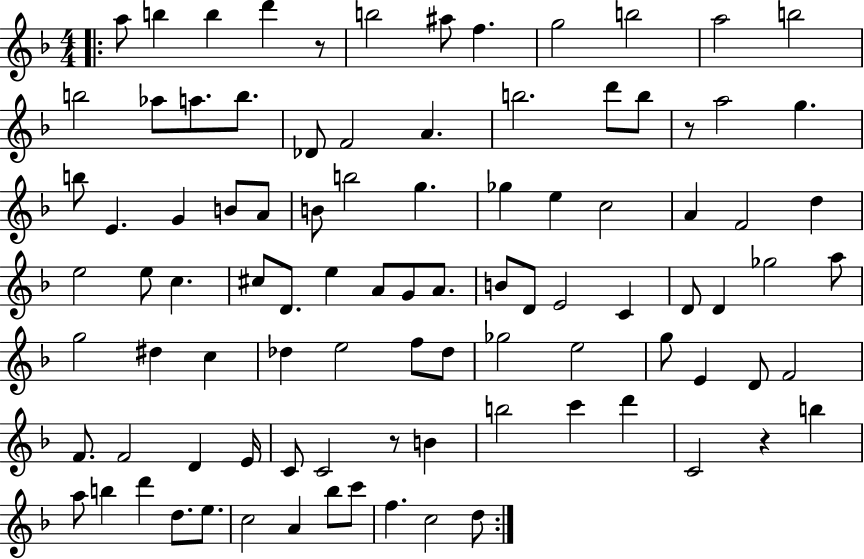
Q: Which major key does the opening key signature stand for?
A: F major